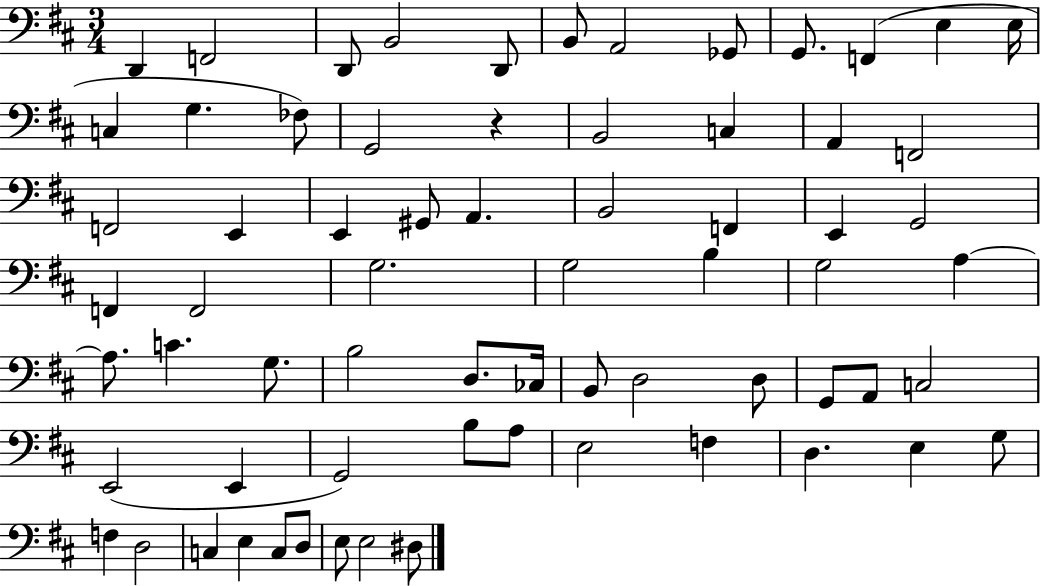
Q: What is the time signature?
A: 3/4